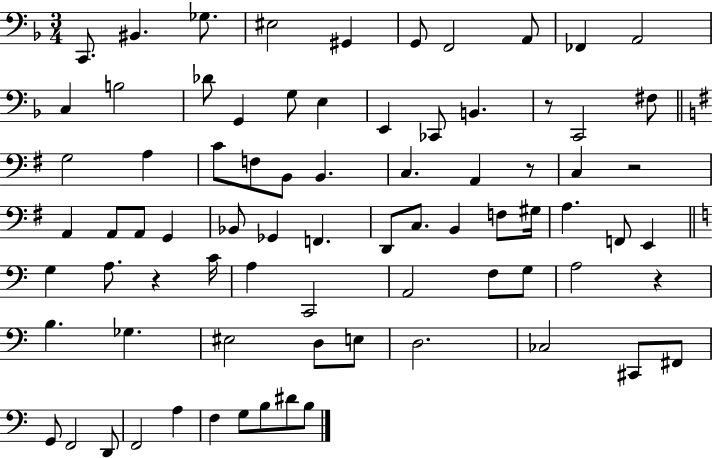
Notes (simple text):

C2/e. B#2/q. Gb3/e. E#3/h G#2/q G2/e F2/h A2/e Fb2/q A2/h C3/q B3/h Db4/e G2/q G3/e E3/q E2/q Cb2/e B2/q. R/e C2/h F#3/e G3/h A3/q C4/e F3/e B2/e B2/q. C3/q. A2/q R/e C3/q R/h A2/q A2/e A2/e G2/q Bb2/e Gb2/q F2/q. D2/e C3/e. B2/q F3/e G#3/s A3/q. F2/e E2/q G3/q A3/e. R/q C4/s A3/q C2/h A2/h F3/e G3/e A3/h R/q B3/q. Gb3/q. E#3/h D3/e E3/e D3/h. Cb3/h C#2/e F#2/e G2/e F2/h D2/e F2/h A3/q F3/q G3/e B3/e D#4/e B3/e